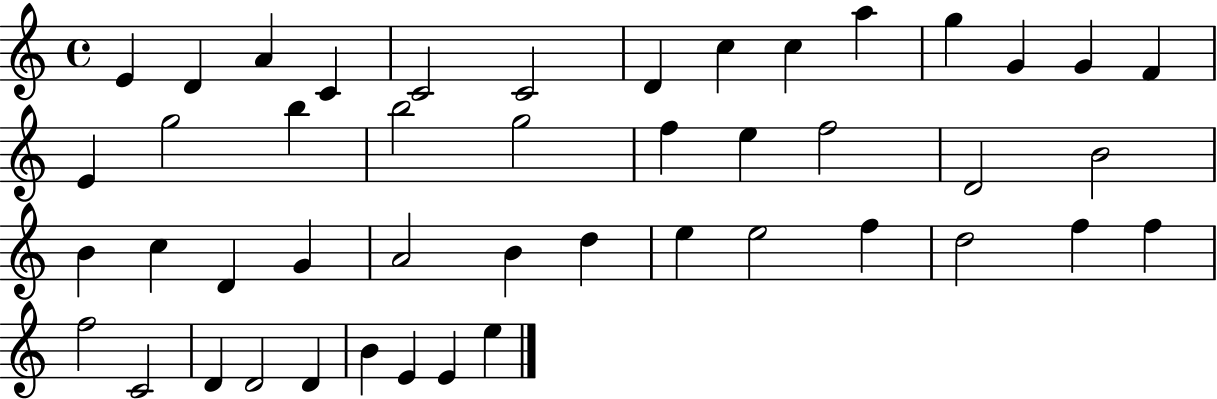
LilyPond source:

{
  \clef treble
  \time 4/4
  \defaultTimeSignature
  \key c \major
  e'4 d'4 a'4 c'4 | c'2 c'2 | d'4 c''4 c''4 a''4 | g''4 g'4 g'4 f'4 | \break e'4 g''2 b''4 | b''2 g''2 | f''4 e''4 f''2 | d'2 b'2 | \break b'4 c''4 d'4 g'4 | a'2 b'4 d''4 | e''4 e''2 f''4 | d''2 f''4 f''4 | \break f''2 c'2 | d'4 d'2 d'4 | b'4 e'4 e'4 e''4 | \bar "|."
}